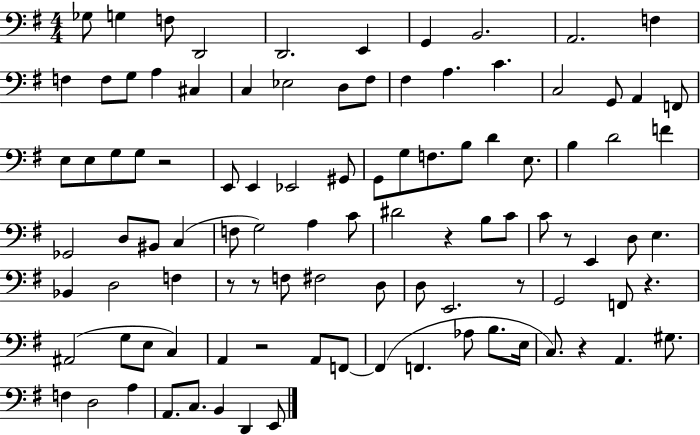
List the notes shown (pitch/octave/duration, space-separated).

Gb3/e G3/q F3/e D2/h D2/h. E2/q G2/q B2/h. A2/h. F3/q F3/q F3/e G3/e A3/q C#3/q C3/q Eb3/h D3/e F#3/e F#3/q A3/q. C4/q. C3/h G2/e A2/q F2/e E3/e E3/e G3/e G3/e R/h E2/e E2/q Eb2/h G#2/e G2/e G3/e F3/e. B3/e D4/q E3/e. B3/q D4/h F4/q Gb2/h D3/e B#2/e C3/q F3/e G3/h A3/q C4/e D#4/h R/q B3/e C4/e C4/e R/e E2/q D3/e E3/q. Bb2/q D3/h F3/q R/e R/e F3/e F#3/h D3/e D3/e E2/h. R/e G2/h F2/e R/q. A#2/h G3/e E3/e C3/q A2/q R/h A2/e F2/e F2/q F2/q. Ab3/e B3/e. E3/s C3/e. R/q A2/q. G#3/e. F3/q D3/h A3/q A2/e. C3/e. B2/q D2/q E2/e